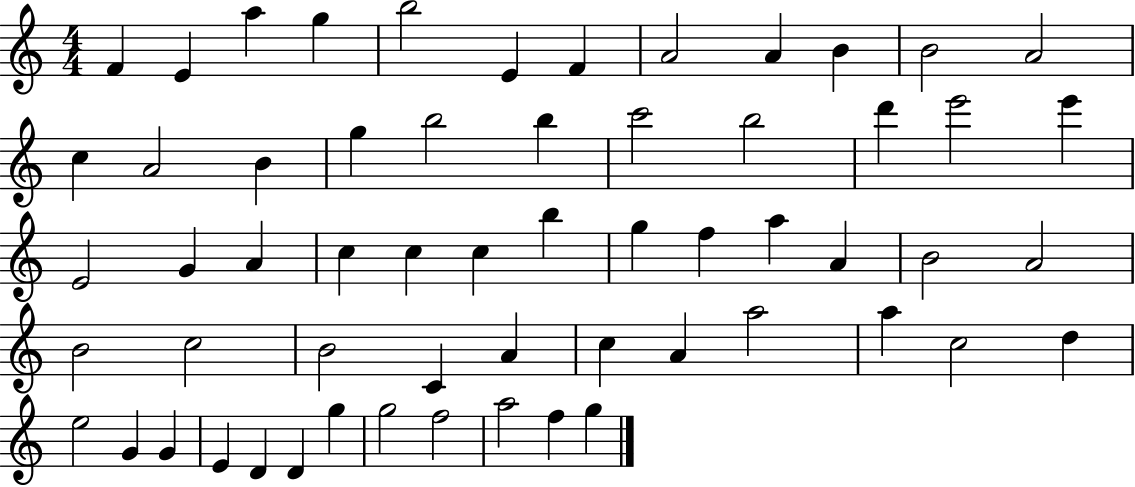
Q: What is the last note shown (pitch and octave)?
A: G5